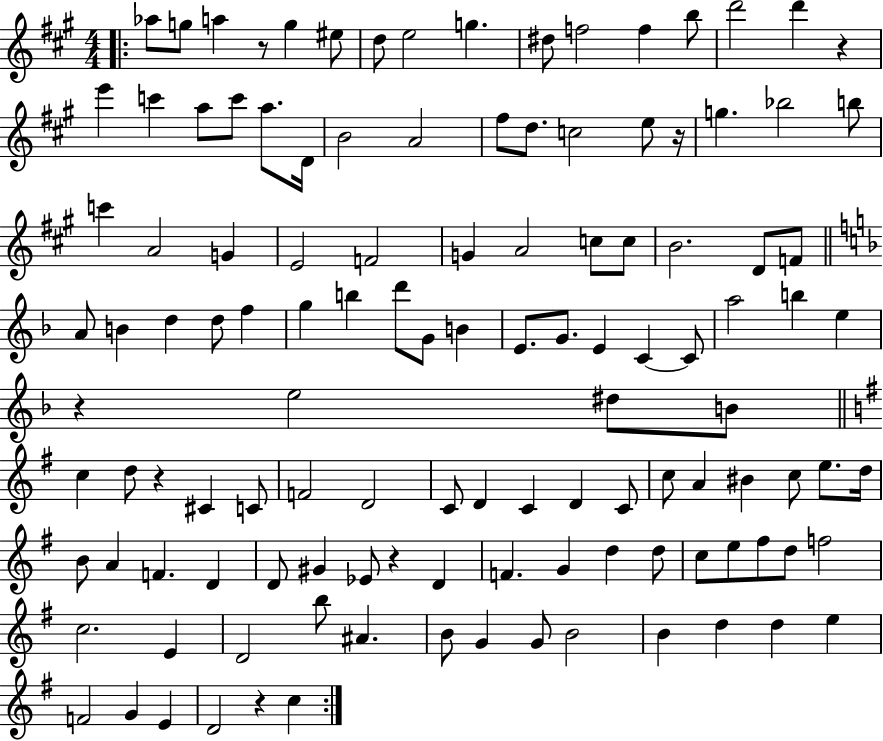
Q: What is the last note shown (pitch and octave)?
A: C5